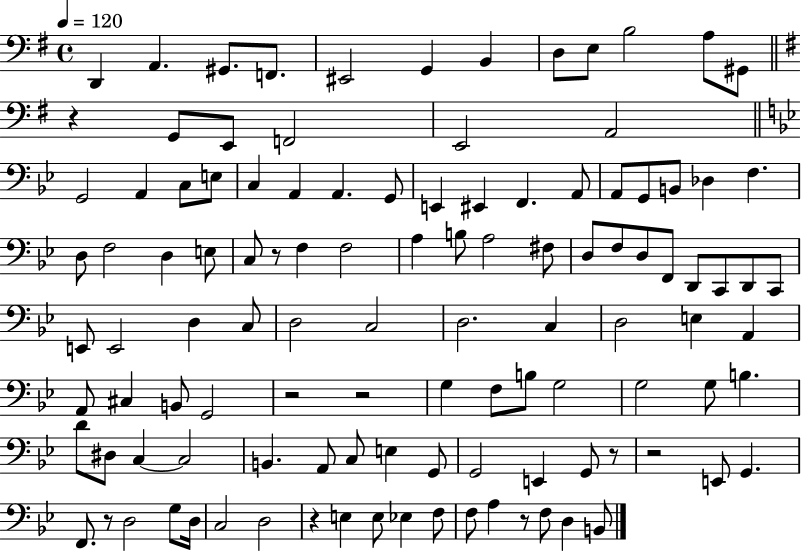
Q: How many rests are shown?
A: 9